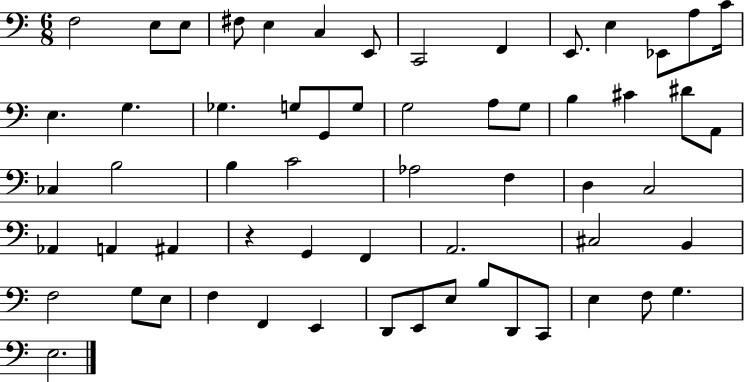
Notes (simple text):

F3/h E3/e E3/e F#3/e E3/q C3/q E2/e C2/h F2/q E2/e. E3/q Eb2/e A3/e C4/s E3/q. G3/q. Gb3/q. G3/e G2/e G3/e G3/h A3/e G3/e B3/q C#4/q D#4/e A2/e Cb3/q B3/h B3/q C4/h Ab3/h F3/q D3/q C3/h Ab2/q A2/q A#2/q R/q G2/q F2/q A2/h. C#3/h B2/q F3/h G3/e E3/e F3/q F2/q E2/q D2/e E2/e E3/e B3/e D2/e C2/e E3/q F3/e G3/q. E3/h.